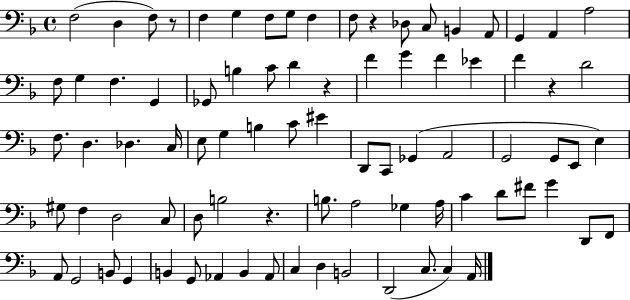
X:1
T:
M:C
L:1/8
K:F clef=bass
(F,4 D,2 F,) z | F,2 G,2 F, G, F,2 | F, z2 _D, C, =B,,2 A,, | G,,2 A,,2 A,4 |
F, G,2 F,3 G,,2 | _G,, =B,2 C D2 z2 | F2 G2 F2 _E2 | F2 z2 D4 |
F,3/2 D,3 _D,3 C,/2 | E, G,2 =B,2 C ^E2 | D,, C,, (_G,,2 A,,4 | G,,4 G,, E,, E,2) |
^G, F,2 D,4 C, | D, =B,4 z3 | =B,3/2 A,4 _G,2 A,/2 | C2 D ^F G2 D,, =F,, |
A,, G,,4 =B,, G,,2 | =B,,2 G,, _A,,2 =B,,2 _A,, | C,2 D,2 =B,,4 | (D,,4 C,3/2 C,2) A,,/2 |]